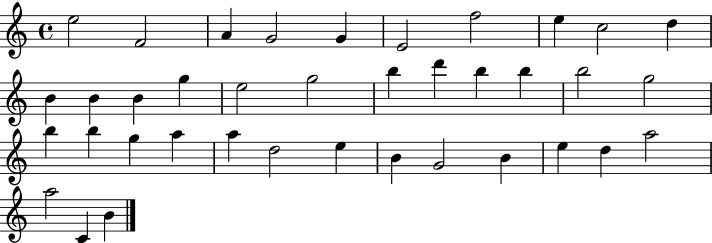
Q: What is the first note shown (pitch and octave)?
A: E5